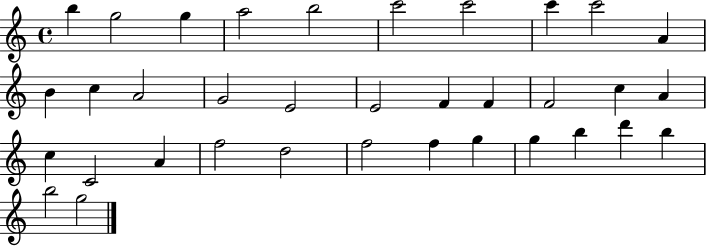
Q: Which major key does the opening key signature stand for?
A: C major